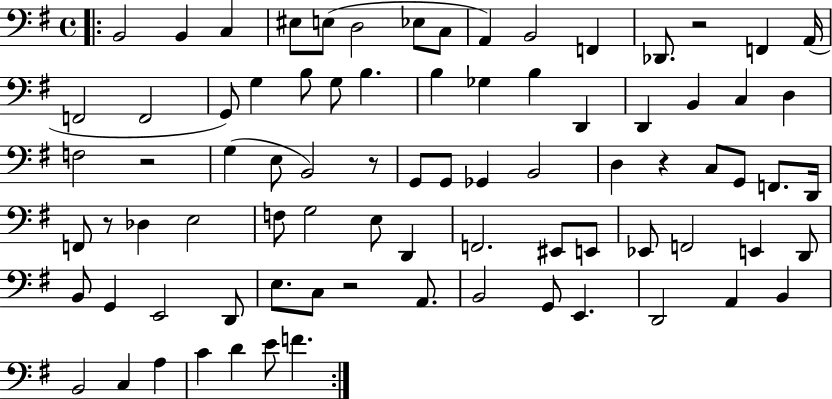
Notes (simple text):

B2/h B2/q C3/q E#3/e E3/e D3/h Eb3/e C3/e A2/q B2/h F2/q Db2/e. R/h F2/q A2/s F2/h F2/h G2/e G3/q B3/e G3/e B3/q. B3/q Gb3/q B3/q D2/q D2/q B2/q C3/q D3/q F3/h R/h G3/q E3/e B2/h R/e G2/e G2/e Gb2/q B2/h D3/q R/q C3/e G2/e F2/e. D2/s F2/e R/e Db3/q E3/h F3/e G3/h E3/e D2/q F2/h. E#2/e E2/e Eb2/e F2/h E2/q D2/e B2/e G2/q E2/h D2/e E3/e. C3/e R/h A2/e. B2/h G2/e E2/q. D2/h A2/q B2/q B2/h C3/q A3/q C4/q D4/q E4/e F4/q.